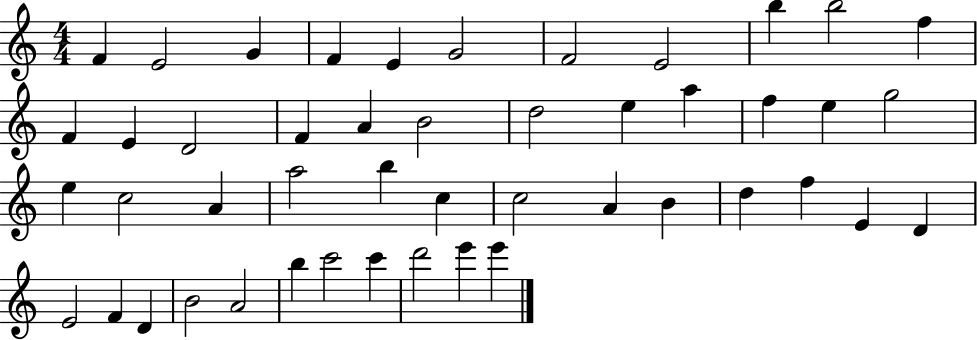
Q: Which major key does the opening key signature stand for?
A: C major